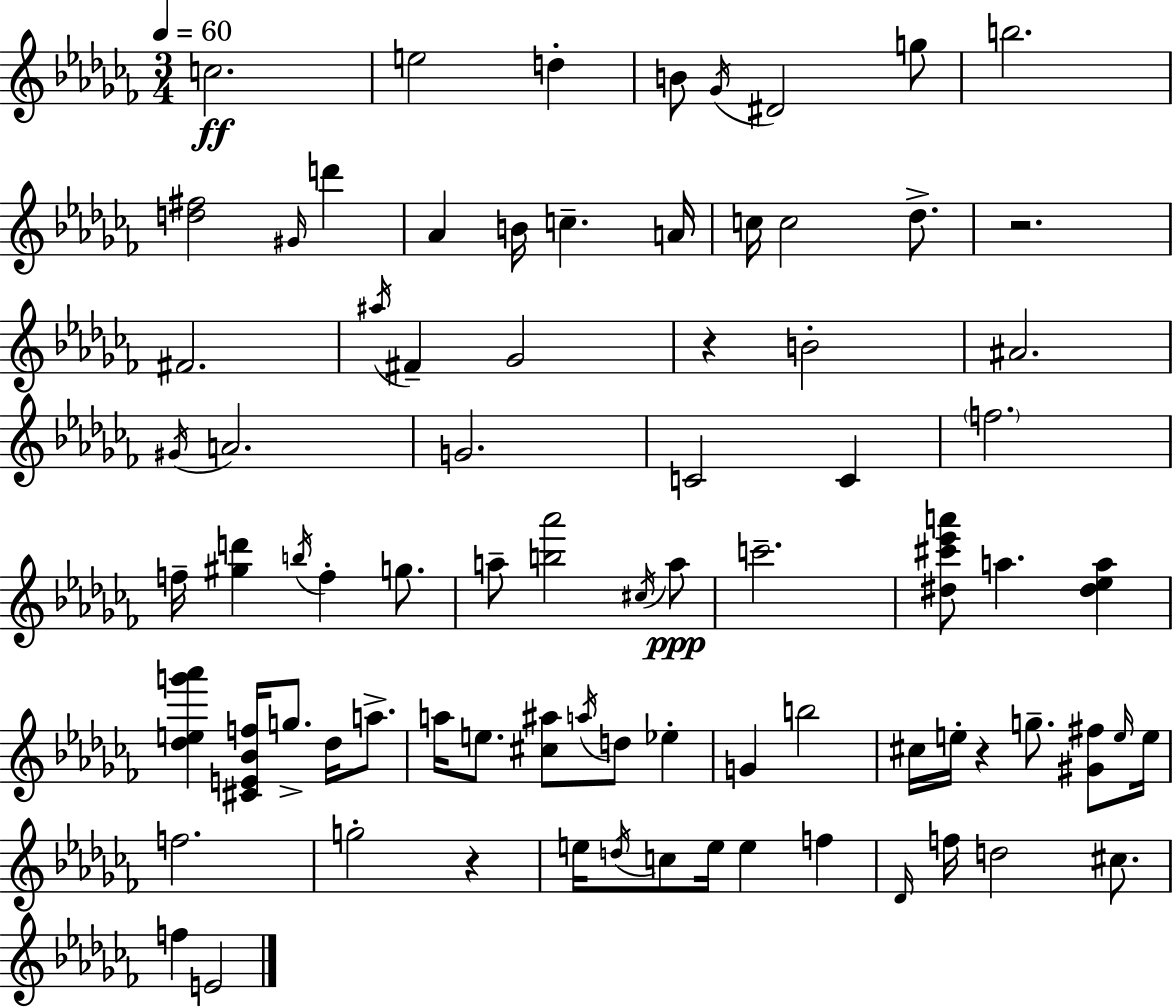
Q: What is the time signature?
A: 3/4